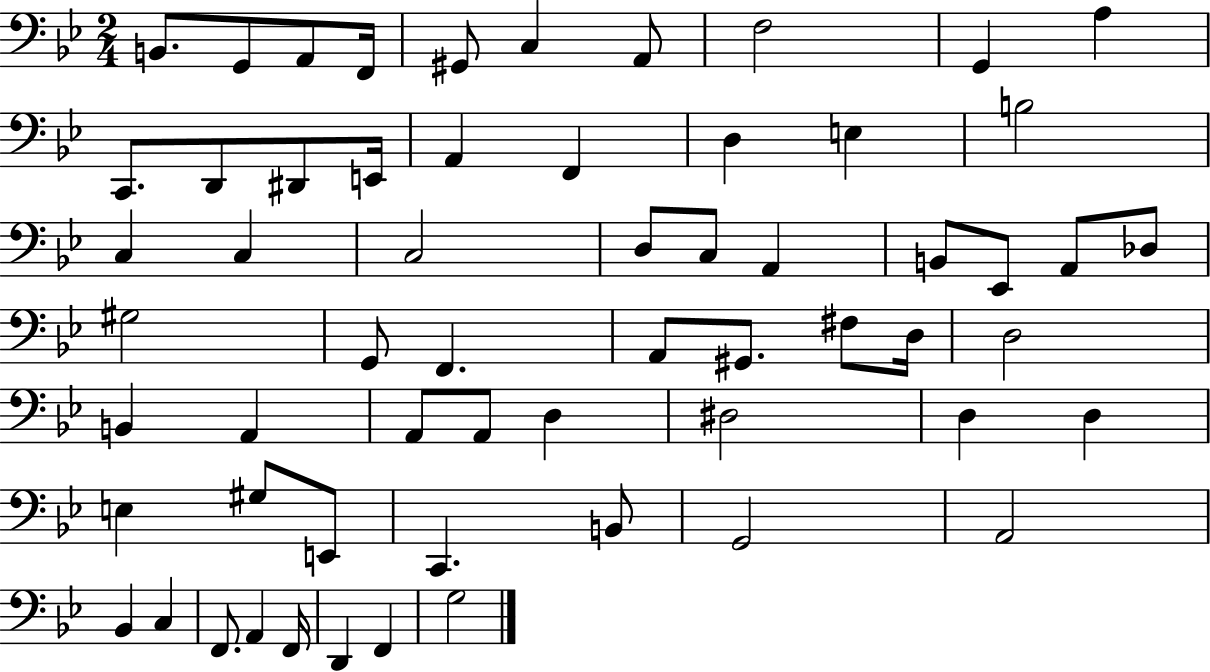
{
  \clef bass
  \numericTimeSignature
  \time 2/4
  \key bes \major
  b,8. g,8 a,8 f,16 | gis,8 c4 a,8 | f2 | g,4 a4 | \break c,8. d,8 dis,8 e,16 | a,4 f,4 | d4 e4 | b2 | \break c4 c4 | c2 | d8 c8 a,4 | b,8 ees,8 a,8 des8 | \break gis2 | g,8 f,4. | a,8 gis,8. fis8 d16 | d2 | \break b,4 a,4 | a,8 a,8 d4 | dis2 | d4 d4 | \break e4 gis8 e,8 | c,4. b,8 | g,2 | a,2 | \break bes,4 c4 | f,8. a,4 f,16 | d,4 f,4 | g2 | \break \bar "|."
}